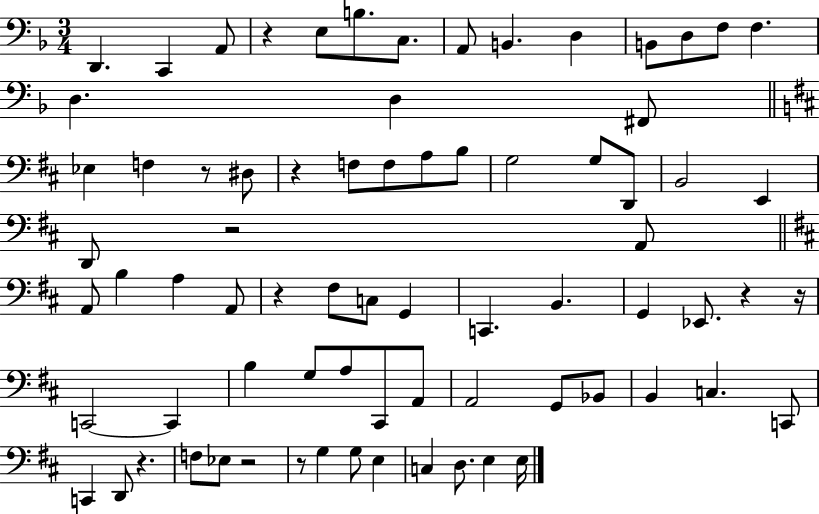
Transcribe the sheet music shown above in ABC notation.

X:1
T:
M:3/4
L:1/8
K:F clef=bass
D,,3 C,,2 A,, | z2 E, =B,3/2 C,3/2 | A,, =B,,3 D,2 | =B,, D, F, F,3 |
D,3 D,2 ^F,, ||
K:D clef=bass
_E,2 =F,2 z ^D, | z2 =F, =F, A, B, | G,4 G, D,, | B,,4 E,,2 |
D,, z4 A,, ||
K:Bm clef=bass
A,, B,2 A,2 A,, | z2 F, =C, G,,2 | =C,,3 B,,3 | G,,2 _E,,3/2 z2 z/2 |
=C,,4- =C,,2 | B,2 G, A, C,, A,, | A,,4 G,, _B,, | B,,2 =C,3 =C,, |
=C,,2 D,, z3 | =F, _E, z4 | z G,2 G, E,2 | =C,2 D,3/2 E,2 E,/2 |]